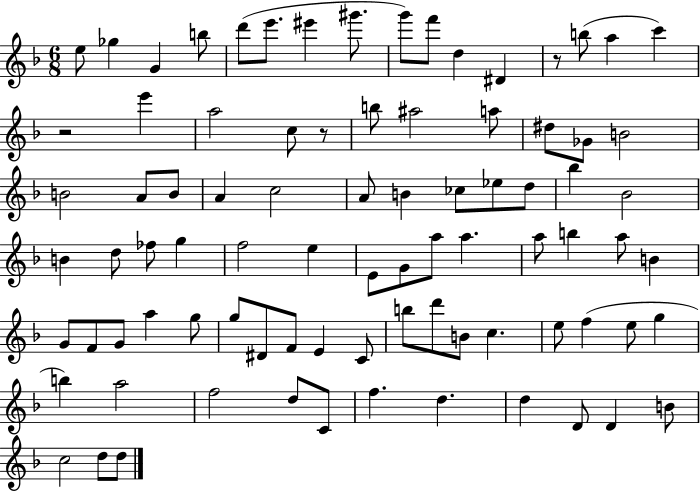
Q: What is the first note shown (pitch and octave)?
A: E5